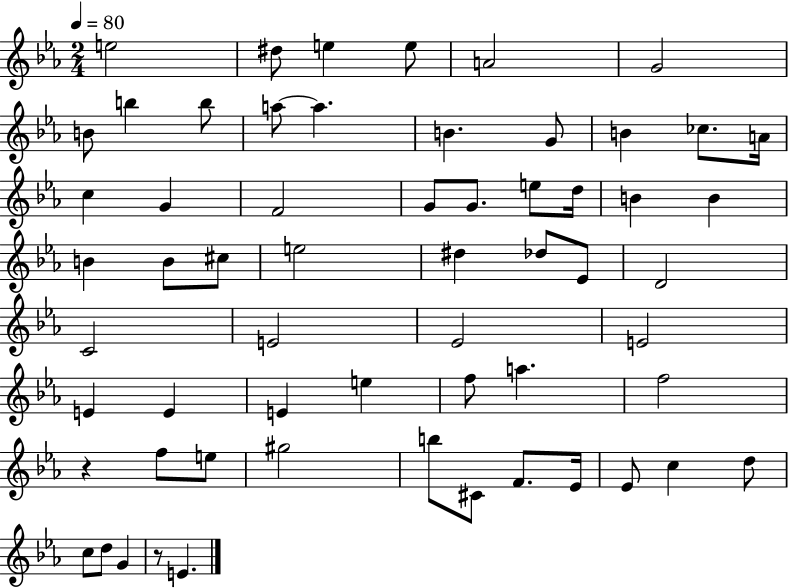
X:1
T:
M:2/4
L:1/8
Q:1/4=80
K:Eb
=e4 | ^d =e2 =e | =A4 | G4 |
=B =b2 =b | =a- =a3 | =B3 G | =B2 _c3/2 =A/2 |
c2 G2 | F4 | G G3/2 =e d/2 | =B2 =B2 |
=B2 =B ^c | =e4 | ^d2 _d E | D4 |
C4 | =E4 | E4 | =E4 |
=E2 =E2 | =E2 =e2 | f =a3 | f4 |
z2 f =e | ^g4 | =b ^C F3/2 E/2 | E c2 d |
c d G2 | z =E3 |]